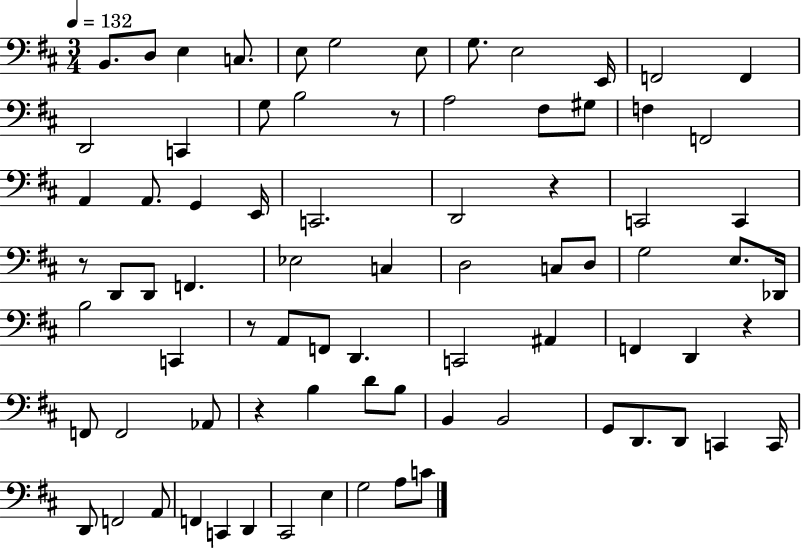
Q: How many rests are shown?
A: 6